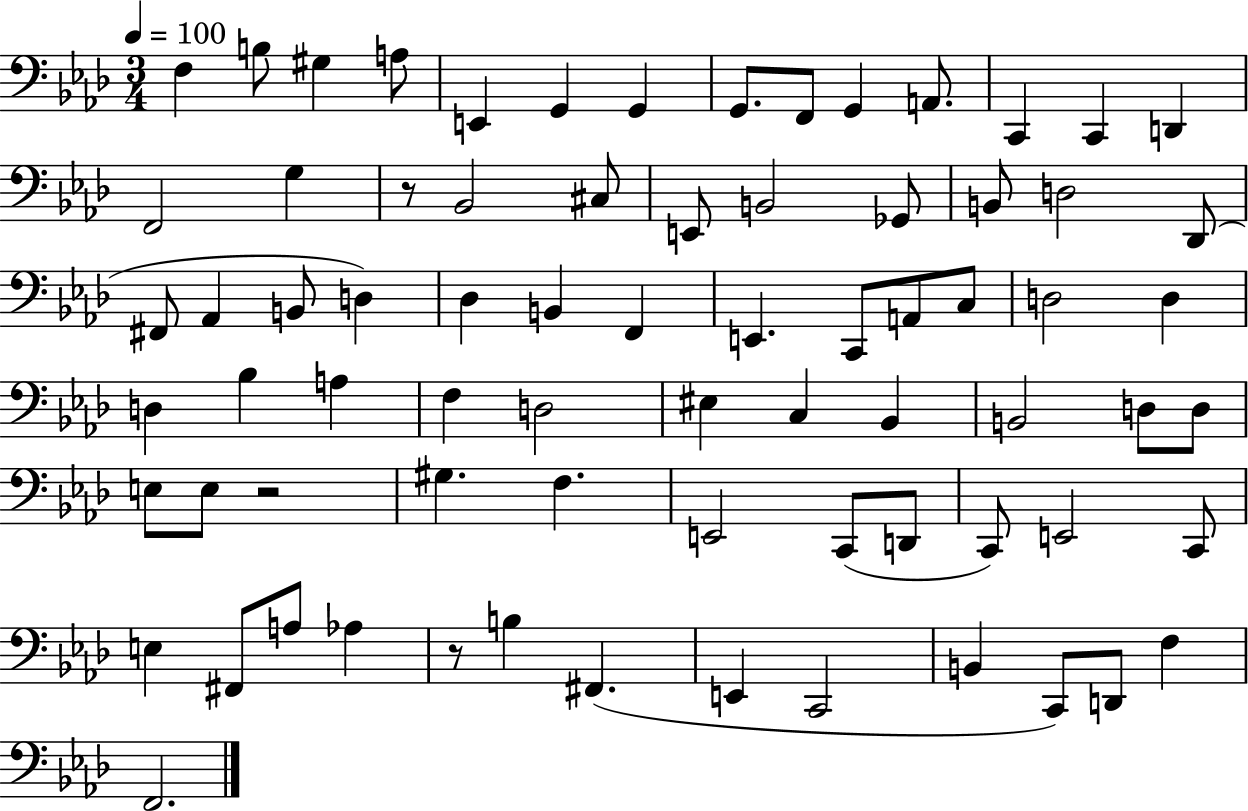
F3/q B3/e G#3/q A3/e E2/q G2/q G2/q G2/e. F2/e G2/q A2/e. C2/q C2/q D2/q F2/h G3/q R/e Bb2/h C#3/e E2/e B2/h Gb2/e B2/e D3/h Db2/e F#2/e Ab2/q B2/e D3/q Db3/q B2/q F2/q E2/q. C2/e A2/e C3/e D3/h D3/q D3/q Bb3/q A3/q F3/q D3/h E#3/q C3/q Bb2/q B2/h D3/e D3/e E3/e E3/e R/h G#3/q. F3/q. E2/h C2/e D2/e C2/e E2/h C2/e E3/q F#2/e A3/e Ab3/q R/e B3/q F#2/q. E2/q C2/h B2/q C2/e D2/e F3/q F2/h.